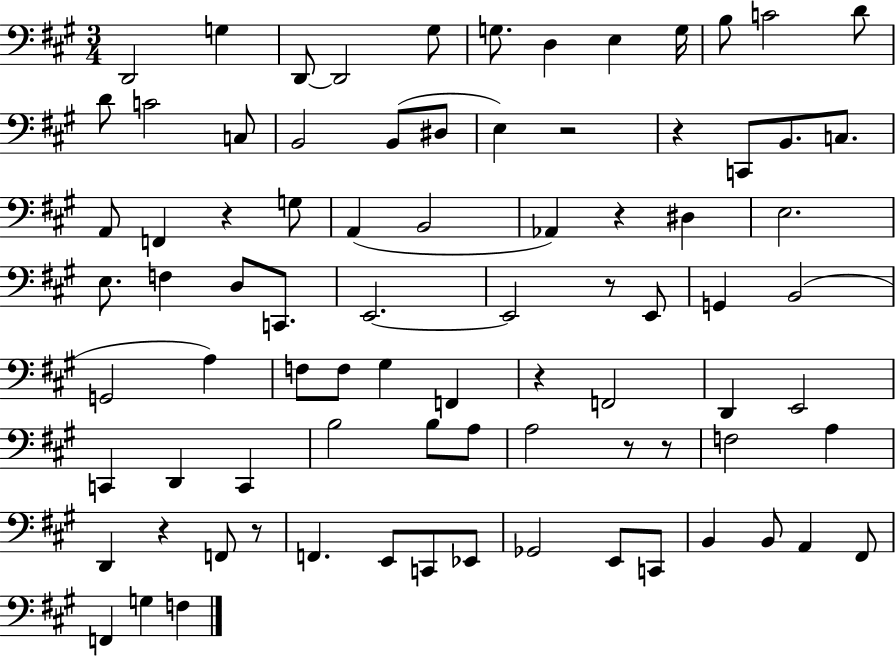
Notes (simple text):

D2/h G3/q D2/e D2/h G#3/e G3/e. D3/q E3/q G3/s B3/e C4/h D4/e D4/e C4/h C3/e B2/h B2/e D#3/e E3/q R/h R/q C2/e B2/e. C3/e. A2/e F2/q R/q G3/e A2/q B2/h Ab2/q R/q D#3/q E3/h. E3/e. F3/q D3/e C2/e. E2/h. E2/h R/e E2/e G2/q B2/h G2/h A3/q F3/e F3/e G#3/q F2/q R/q F2/h D2/q E2/h C2/q D2/q C2/q B3/h B3/e A3/e A3/h R/e R/e F3/h A3/q D2/q R/q F2/e R/e F2/q. E2/e C2/e Eb2/e Gb2/h E2/e C2/e B2/q B2/e A2/q F#2/e F2/q G3/q F3/q